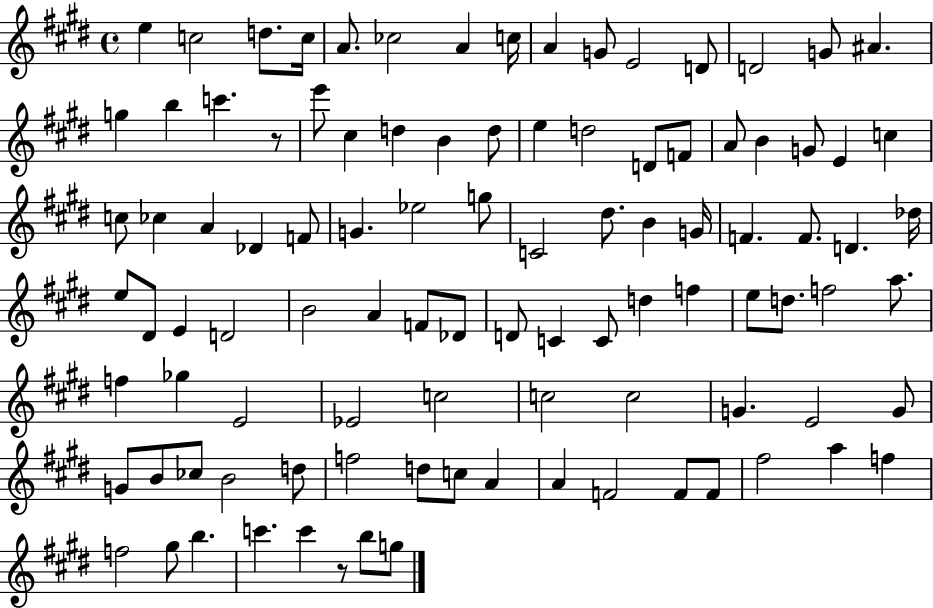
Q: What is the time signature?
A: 4/4